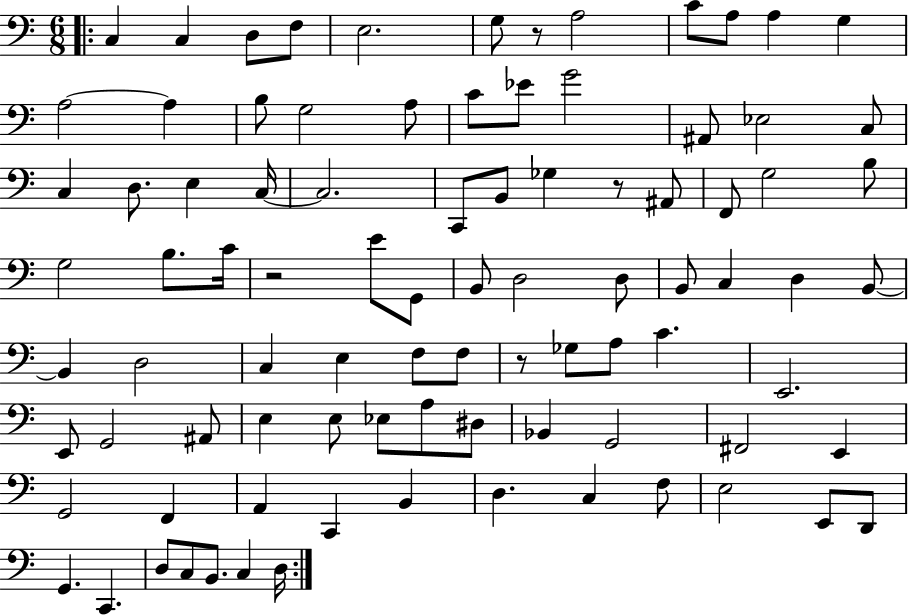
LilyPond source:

{
  \clef bass
  \numericTimeSignature
  \time 6/8
  \key c \major
  \repeat volta 2 { \bar ".|:" c4 c4 d8 f8 | e2. | g8 r8 a2 | c'8 a8 a4 g4 | \break a2~ a4 | b8 g2 a8 | c'8 ees'8 g'2 | ais,8 ees2 c8 | \break c4 d8. e4 c16~ | c2. | c,8 b,8 ges4 r8 ais,8 | f,8 g2 b8 | \break g2 b8. c'16 | r2 e'8 g,8 | b,8 d2 d8 | b,8 c4 d4 b,8~ | \break b,4 d2 | c4 e4 f8 f8 | r8 ges8 a8 c'4. | e,2. | \break e,8 g,2 ais,8 | e4 e8 ees8 a8 dis8 | bes,4 g,2 | fis,2 e,4 | \break g,2 f,4 | a,4 c,4 b,4 | d4. c4 f8 | e2 e,8 d,8 | \break g,4. c,4. | d8 c8 b,8. c4 d16 | }
}